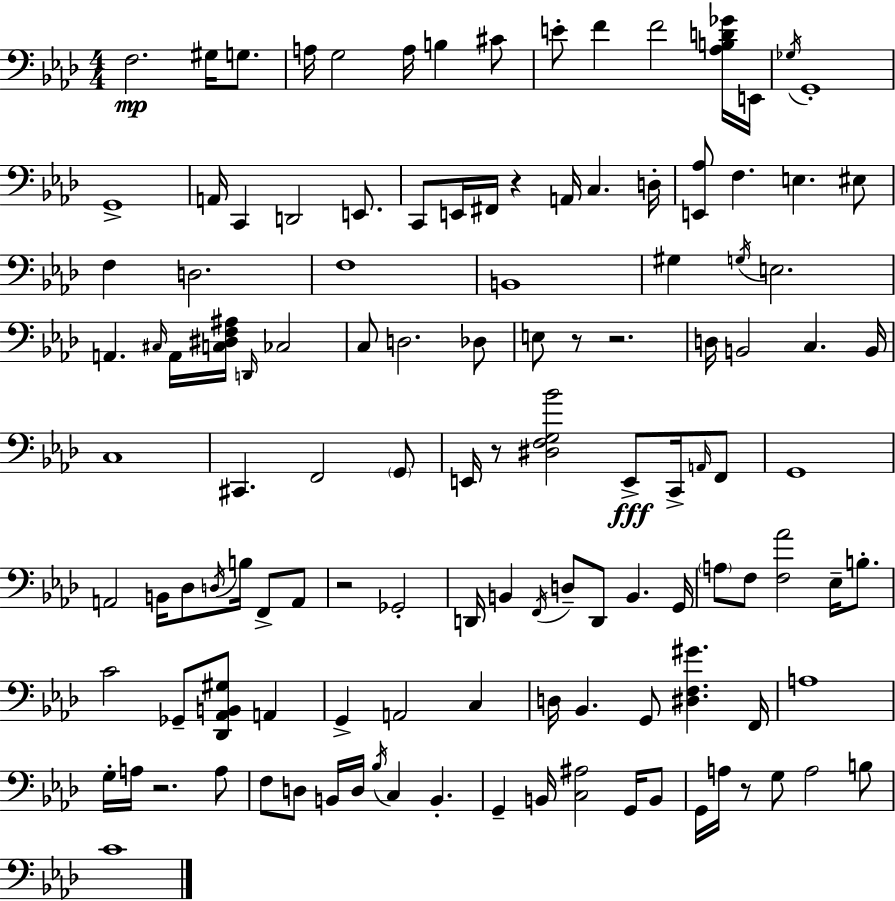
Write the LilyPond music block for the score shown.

{
  \clef bass
  \numericTimeSignature
  \time 4/4
  \key f \minor
  f2.\mp gis16 g8. | a16 g2 a16 b4 cis'8 | e'8-. f'4 f'2 <aes b d' ges'>16 e,16 | \acciaccatura { ges16 } g,1-. | \break g,1-> | a,16 c,4 d,2 e,8. | c,8 e,16 fis,16 r4 a,16 c4. d16-. | <e, aes>8 f4. e4. eis8 | \break f4 d2. | f1 | b,1 | gis4 \acciaccatura { g16 } e2. | \break a,4. \grace { cis16 } a,16 <c dis f ais>16 \grace { d,16 } ces2 | c8 d2. des8 | e8 r8 r2. | d16 b,2 c4. b,16 | \break c1 | cis,4. f,2 \parenthesize g,8 | e,16 r8 <dis f g bes'>2 e,8->\fff c,16-> \grace { a,16 } f,8 | g,1 | \break a,2 b,16 des8 \acciaccatura { d16 } b16 f,8-> a,8 | r2 ges,2-. | d,16 b,4 \acciaccatura { f,16 } d8-- d,8 b,4. g,16 | \parenthesize a8 f8 <f aes'>2 ees16-- b8.-. | \break c'2 ges,8-- <des, aes, b, gis>8 a,4 | g,4-> a,2 c4 | d16 bes,4. g,8 <dis f gis'>4. f,16 | a1 | \break g16-. a16 r2. a8 | f8 d8 b,16 d16 \acciaccatura { bes16 } c4 b,4.-. | g,4-- b,16 <c ais>2 g,16 b,8 | g,16 a16 r8 g8 a2 b8 | \break c'1 | \bar "|."
}